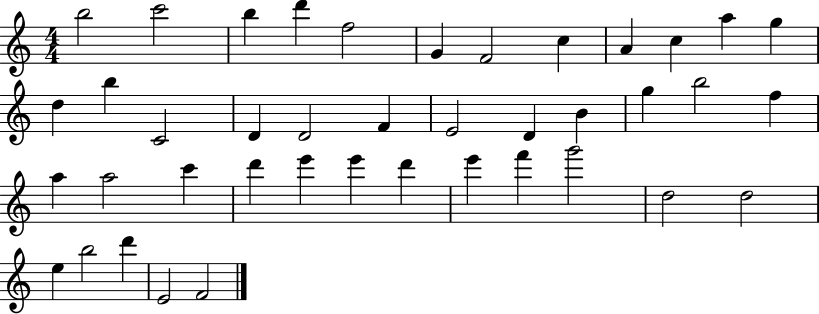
B5/h C6/h B5/q D6/q F5/h G4/q F4/h C5/q A4/q C5/q A5/q G5/q D5/q B5/q C4/h D4/q D4/h F4/q E4/h D4/q B4/q G5/q B5/h F5/q A5/q A5/h C6/q D6/q E6/q E6/q D6/q E6/q F6/q G6/h D5/h D5/h E5/q B5/h D6/q E4/h F4/h